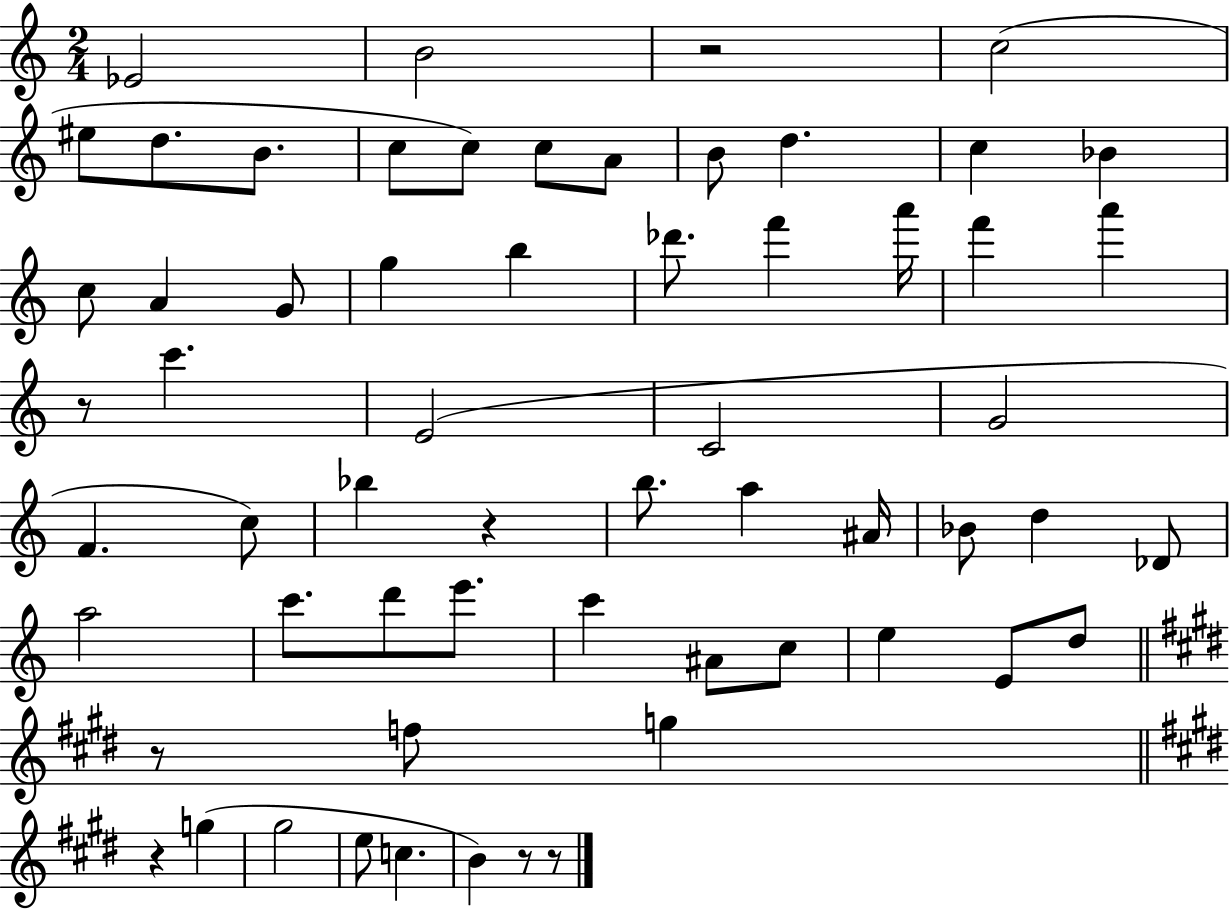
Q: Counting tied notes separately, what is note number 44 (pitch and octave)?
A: C5